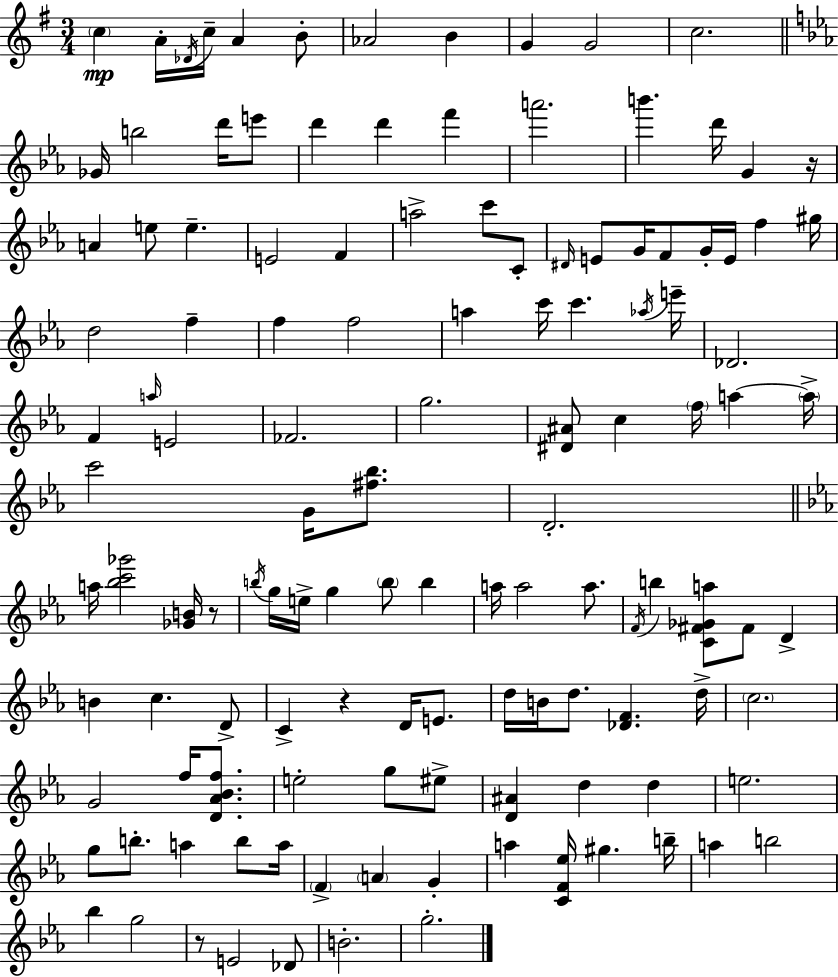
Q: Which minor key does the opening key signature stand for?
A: E minor